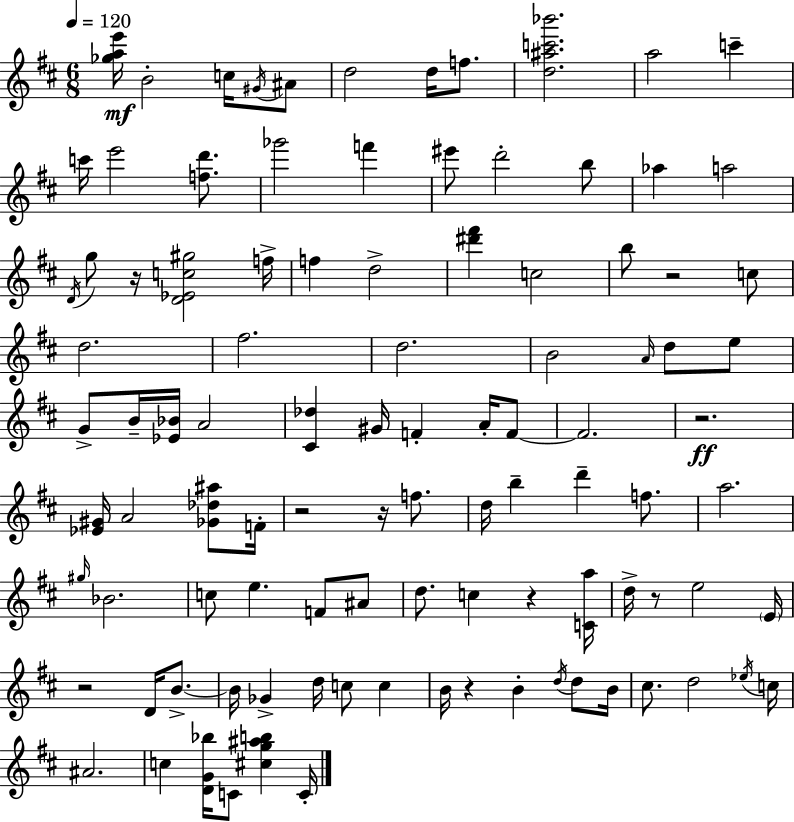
[Gb5,A5,E6]/s B4/h C5/s {G#4/s} A#4/e D5/h D5/s F5/e. [D5,A#5,C6,Bb6]/h. A5/h C6/q C6/s E6/h [F5,D6]/e. Gb6/h F6/q E#6/e D6/h B5/e Ab5/q A5/h {D4/s} G5/e R/s [D4,Eb4,C5,G#5]/h F5/s F5/q D5/h [D#6,F#6]/q C5/h B5/e R/h C5/e D5/h. F#5/h. D5/h. B4/h {A4/s} D5/e E5/e G4/e B4/s [Eb4,Bb4]/s A4/h [C#4,Db5]/q G#4/s F4/q A4/s F4/e F4/h. R/h. [Eb4,G#4]/s A4/h [Gb4,Db5,A#5]/e F4/s R/h R/s F5/e. D5/s B5/q D6/q F5/e. A5/h. {G#5/s} Bb4/h. C5/e E5/q. F4/e A#4/e D5/e. C5/q R/q [C4,A5]/s D5/s R/e E5/h E4/s R/h D4/s B4/e. B4/s Gb4/q D5/s C5/e C5/q B4/s R/q B4/q {D5/s} D5/e B4/s C#5/e. D5/h {Eb5/s} C5/s A#4/h. C5/q [D4,G4,Bb5]/s C4/e [C#5,G5,A#5,B5]/q C4/s